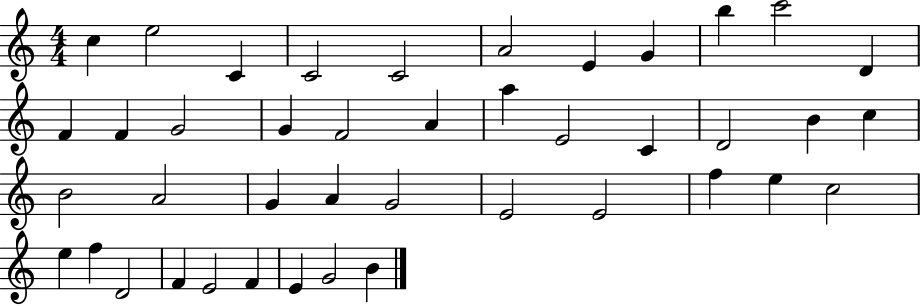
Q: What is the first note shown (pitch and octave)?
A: C5